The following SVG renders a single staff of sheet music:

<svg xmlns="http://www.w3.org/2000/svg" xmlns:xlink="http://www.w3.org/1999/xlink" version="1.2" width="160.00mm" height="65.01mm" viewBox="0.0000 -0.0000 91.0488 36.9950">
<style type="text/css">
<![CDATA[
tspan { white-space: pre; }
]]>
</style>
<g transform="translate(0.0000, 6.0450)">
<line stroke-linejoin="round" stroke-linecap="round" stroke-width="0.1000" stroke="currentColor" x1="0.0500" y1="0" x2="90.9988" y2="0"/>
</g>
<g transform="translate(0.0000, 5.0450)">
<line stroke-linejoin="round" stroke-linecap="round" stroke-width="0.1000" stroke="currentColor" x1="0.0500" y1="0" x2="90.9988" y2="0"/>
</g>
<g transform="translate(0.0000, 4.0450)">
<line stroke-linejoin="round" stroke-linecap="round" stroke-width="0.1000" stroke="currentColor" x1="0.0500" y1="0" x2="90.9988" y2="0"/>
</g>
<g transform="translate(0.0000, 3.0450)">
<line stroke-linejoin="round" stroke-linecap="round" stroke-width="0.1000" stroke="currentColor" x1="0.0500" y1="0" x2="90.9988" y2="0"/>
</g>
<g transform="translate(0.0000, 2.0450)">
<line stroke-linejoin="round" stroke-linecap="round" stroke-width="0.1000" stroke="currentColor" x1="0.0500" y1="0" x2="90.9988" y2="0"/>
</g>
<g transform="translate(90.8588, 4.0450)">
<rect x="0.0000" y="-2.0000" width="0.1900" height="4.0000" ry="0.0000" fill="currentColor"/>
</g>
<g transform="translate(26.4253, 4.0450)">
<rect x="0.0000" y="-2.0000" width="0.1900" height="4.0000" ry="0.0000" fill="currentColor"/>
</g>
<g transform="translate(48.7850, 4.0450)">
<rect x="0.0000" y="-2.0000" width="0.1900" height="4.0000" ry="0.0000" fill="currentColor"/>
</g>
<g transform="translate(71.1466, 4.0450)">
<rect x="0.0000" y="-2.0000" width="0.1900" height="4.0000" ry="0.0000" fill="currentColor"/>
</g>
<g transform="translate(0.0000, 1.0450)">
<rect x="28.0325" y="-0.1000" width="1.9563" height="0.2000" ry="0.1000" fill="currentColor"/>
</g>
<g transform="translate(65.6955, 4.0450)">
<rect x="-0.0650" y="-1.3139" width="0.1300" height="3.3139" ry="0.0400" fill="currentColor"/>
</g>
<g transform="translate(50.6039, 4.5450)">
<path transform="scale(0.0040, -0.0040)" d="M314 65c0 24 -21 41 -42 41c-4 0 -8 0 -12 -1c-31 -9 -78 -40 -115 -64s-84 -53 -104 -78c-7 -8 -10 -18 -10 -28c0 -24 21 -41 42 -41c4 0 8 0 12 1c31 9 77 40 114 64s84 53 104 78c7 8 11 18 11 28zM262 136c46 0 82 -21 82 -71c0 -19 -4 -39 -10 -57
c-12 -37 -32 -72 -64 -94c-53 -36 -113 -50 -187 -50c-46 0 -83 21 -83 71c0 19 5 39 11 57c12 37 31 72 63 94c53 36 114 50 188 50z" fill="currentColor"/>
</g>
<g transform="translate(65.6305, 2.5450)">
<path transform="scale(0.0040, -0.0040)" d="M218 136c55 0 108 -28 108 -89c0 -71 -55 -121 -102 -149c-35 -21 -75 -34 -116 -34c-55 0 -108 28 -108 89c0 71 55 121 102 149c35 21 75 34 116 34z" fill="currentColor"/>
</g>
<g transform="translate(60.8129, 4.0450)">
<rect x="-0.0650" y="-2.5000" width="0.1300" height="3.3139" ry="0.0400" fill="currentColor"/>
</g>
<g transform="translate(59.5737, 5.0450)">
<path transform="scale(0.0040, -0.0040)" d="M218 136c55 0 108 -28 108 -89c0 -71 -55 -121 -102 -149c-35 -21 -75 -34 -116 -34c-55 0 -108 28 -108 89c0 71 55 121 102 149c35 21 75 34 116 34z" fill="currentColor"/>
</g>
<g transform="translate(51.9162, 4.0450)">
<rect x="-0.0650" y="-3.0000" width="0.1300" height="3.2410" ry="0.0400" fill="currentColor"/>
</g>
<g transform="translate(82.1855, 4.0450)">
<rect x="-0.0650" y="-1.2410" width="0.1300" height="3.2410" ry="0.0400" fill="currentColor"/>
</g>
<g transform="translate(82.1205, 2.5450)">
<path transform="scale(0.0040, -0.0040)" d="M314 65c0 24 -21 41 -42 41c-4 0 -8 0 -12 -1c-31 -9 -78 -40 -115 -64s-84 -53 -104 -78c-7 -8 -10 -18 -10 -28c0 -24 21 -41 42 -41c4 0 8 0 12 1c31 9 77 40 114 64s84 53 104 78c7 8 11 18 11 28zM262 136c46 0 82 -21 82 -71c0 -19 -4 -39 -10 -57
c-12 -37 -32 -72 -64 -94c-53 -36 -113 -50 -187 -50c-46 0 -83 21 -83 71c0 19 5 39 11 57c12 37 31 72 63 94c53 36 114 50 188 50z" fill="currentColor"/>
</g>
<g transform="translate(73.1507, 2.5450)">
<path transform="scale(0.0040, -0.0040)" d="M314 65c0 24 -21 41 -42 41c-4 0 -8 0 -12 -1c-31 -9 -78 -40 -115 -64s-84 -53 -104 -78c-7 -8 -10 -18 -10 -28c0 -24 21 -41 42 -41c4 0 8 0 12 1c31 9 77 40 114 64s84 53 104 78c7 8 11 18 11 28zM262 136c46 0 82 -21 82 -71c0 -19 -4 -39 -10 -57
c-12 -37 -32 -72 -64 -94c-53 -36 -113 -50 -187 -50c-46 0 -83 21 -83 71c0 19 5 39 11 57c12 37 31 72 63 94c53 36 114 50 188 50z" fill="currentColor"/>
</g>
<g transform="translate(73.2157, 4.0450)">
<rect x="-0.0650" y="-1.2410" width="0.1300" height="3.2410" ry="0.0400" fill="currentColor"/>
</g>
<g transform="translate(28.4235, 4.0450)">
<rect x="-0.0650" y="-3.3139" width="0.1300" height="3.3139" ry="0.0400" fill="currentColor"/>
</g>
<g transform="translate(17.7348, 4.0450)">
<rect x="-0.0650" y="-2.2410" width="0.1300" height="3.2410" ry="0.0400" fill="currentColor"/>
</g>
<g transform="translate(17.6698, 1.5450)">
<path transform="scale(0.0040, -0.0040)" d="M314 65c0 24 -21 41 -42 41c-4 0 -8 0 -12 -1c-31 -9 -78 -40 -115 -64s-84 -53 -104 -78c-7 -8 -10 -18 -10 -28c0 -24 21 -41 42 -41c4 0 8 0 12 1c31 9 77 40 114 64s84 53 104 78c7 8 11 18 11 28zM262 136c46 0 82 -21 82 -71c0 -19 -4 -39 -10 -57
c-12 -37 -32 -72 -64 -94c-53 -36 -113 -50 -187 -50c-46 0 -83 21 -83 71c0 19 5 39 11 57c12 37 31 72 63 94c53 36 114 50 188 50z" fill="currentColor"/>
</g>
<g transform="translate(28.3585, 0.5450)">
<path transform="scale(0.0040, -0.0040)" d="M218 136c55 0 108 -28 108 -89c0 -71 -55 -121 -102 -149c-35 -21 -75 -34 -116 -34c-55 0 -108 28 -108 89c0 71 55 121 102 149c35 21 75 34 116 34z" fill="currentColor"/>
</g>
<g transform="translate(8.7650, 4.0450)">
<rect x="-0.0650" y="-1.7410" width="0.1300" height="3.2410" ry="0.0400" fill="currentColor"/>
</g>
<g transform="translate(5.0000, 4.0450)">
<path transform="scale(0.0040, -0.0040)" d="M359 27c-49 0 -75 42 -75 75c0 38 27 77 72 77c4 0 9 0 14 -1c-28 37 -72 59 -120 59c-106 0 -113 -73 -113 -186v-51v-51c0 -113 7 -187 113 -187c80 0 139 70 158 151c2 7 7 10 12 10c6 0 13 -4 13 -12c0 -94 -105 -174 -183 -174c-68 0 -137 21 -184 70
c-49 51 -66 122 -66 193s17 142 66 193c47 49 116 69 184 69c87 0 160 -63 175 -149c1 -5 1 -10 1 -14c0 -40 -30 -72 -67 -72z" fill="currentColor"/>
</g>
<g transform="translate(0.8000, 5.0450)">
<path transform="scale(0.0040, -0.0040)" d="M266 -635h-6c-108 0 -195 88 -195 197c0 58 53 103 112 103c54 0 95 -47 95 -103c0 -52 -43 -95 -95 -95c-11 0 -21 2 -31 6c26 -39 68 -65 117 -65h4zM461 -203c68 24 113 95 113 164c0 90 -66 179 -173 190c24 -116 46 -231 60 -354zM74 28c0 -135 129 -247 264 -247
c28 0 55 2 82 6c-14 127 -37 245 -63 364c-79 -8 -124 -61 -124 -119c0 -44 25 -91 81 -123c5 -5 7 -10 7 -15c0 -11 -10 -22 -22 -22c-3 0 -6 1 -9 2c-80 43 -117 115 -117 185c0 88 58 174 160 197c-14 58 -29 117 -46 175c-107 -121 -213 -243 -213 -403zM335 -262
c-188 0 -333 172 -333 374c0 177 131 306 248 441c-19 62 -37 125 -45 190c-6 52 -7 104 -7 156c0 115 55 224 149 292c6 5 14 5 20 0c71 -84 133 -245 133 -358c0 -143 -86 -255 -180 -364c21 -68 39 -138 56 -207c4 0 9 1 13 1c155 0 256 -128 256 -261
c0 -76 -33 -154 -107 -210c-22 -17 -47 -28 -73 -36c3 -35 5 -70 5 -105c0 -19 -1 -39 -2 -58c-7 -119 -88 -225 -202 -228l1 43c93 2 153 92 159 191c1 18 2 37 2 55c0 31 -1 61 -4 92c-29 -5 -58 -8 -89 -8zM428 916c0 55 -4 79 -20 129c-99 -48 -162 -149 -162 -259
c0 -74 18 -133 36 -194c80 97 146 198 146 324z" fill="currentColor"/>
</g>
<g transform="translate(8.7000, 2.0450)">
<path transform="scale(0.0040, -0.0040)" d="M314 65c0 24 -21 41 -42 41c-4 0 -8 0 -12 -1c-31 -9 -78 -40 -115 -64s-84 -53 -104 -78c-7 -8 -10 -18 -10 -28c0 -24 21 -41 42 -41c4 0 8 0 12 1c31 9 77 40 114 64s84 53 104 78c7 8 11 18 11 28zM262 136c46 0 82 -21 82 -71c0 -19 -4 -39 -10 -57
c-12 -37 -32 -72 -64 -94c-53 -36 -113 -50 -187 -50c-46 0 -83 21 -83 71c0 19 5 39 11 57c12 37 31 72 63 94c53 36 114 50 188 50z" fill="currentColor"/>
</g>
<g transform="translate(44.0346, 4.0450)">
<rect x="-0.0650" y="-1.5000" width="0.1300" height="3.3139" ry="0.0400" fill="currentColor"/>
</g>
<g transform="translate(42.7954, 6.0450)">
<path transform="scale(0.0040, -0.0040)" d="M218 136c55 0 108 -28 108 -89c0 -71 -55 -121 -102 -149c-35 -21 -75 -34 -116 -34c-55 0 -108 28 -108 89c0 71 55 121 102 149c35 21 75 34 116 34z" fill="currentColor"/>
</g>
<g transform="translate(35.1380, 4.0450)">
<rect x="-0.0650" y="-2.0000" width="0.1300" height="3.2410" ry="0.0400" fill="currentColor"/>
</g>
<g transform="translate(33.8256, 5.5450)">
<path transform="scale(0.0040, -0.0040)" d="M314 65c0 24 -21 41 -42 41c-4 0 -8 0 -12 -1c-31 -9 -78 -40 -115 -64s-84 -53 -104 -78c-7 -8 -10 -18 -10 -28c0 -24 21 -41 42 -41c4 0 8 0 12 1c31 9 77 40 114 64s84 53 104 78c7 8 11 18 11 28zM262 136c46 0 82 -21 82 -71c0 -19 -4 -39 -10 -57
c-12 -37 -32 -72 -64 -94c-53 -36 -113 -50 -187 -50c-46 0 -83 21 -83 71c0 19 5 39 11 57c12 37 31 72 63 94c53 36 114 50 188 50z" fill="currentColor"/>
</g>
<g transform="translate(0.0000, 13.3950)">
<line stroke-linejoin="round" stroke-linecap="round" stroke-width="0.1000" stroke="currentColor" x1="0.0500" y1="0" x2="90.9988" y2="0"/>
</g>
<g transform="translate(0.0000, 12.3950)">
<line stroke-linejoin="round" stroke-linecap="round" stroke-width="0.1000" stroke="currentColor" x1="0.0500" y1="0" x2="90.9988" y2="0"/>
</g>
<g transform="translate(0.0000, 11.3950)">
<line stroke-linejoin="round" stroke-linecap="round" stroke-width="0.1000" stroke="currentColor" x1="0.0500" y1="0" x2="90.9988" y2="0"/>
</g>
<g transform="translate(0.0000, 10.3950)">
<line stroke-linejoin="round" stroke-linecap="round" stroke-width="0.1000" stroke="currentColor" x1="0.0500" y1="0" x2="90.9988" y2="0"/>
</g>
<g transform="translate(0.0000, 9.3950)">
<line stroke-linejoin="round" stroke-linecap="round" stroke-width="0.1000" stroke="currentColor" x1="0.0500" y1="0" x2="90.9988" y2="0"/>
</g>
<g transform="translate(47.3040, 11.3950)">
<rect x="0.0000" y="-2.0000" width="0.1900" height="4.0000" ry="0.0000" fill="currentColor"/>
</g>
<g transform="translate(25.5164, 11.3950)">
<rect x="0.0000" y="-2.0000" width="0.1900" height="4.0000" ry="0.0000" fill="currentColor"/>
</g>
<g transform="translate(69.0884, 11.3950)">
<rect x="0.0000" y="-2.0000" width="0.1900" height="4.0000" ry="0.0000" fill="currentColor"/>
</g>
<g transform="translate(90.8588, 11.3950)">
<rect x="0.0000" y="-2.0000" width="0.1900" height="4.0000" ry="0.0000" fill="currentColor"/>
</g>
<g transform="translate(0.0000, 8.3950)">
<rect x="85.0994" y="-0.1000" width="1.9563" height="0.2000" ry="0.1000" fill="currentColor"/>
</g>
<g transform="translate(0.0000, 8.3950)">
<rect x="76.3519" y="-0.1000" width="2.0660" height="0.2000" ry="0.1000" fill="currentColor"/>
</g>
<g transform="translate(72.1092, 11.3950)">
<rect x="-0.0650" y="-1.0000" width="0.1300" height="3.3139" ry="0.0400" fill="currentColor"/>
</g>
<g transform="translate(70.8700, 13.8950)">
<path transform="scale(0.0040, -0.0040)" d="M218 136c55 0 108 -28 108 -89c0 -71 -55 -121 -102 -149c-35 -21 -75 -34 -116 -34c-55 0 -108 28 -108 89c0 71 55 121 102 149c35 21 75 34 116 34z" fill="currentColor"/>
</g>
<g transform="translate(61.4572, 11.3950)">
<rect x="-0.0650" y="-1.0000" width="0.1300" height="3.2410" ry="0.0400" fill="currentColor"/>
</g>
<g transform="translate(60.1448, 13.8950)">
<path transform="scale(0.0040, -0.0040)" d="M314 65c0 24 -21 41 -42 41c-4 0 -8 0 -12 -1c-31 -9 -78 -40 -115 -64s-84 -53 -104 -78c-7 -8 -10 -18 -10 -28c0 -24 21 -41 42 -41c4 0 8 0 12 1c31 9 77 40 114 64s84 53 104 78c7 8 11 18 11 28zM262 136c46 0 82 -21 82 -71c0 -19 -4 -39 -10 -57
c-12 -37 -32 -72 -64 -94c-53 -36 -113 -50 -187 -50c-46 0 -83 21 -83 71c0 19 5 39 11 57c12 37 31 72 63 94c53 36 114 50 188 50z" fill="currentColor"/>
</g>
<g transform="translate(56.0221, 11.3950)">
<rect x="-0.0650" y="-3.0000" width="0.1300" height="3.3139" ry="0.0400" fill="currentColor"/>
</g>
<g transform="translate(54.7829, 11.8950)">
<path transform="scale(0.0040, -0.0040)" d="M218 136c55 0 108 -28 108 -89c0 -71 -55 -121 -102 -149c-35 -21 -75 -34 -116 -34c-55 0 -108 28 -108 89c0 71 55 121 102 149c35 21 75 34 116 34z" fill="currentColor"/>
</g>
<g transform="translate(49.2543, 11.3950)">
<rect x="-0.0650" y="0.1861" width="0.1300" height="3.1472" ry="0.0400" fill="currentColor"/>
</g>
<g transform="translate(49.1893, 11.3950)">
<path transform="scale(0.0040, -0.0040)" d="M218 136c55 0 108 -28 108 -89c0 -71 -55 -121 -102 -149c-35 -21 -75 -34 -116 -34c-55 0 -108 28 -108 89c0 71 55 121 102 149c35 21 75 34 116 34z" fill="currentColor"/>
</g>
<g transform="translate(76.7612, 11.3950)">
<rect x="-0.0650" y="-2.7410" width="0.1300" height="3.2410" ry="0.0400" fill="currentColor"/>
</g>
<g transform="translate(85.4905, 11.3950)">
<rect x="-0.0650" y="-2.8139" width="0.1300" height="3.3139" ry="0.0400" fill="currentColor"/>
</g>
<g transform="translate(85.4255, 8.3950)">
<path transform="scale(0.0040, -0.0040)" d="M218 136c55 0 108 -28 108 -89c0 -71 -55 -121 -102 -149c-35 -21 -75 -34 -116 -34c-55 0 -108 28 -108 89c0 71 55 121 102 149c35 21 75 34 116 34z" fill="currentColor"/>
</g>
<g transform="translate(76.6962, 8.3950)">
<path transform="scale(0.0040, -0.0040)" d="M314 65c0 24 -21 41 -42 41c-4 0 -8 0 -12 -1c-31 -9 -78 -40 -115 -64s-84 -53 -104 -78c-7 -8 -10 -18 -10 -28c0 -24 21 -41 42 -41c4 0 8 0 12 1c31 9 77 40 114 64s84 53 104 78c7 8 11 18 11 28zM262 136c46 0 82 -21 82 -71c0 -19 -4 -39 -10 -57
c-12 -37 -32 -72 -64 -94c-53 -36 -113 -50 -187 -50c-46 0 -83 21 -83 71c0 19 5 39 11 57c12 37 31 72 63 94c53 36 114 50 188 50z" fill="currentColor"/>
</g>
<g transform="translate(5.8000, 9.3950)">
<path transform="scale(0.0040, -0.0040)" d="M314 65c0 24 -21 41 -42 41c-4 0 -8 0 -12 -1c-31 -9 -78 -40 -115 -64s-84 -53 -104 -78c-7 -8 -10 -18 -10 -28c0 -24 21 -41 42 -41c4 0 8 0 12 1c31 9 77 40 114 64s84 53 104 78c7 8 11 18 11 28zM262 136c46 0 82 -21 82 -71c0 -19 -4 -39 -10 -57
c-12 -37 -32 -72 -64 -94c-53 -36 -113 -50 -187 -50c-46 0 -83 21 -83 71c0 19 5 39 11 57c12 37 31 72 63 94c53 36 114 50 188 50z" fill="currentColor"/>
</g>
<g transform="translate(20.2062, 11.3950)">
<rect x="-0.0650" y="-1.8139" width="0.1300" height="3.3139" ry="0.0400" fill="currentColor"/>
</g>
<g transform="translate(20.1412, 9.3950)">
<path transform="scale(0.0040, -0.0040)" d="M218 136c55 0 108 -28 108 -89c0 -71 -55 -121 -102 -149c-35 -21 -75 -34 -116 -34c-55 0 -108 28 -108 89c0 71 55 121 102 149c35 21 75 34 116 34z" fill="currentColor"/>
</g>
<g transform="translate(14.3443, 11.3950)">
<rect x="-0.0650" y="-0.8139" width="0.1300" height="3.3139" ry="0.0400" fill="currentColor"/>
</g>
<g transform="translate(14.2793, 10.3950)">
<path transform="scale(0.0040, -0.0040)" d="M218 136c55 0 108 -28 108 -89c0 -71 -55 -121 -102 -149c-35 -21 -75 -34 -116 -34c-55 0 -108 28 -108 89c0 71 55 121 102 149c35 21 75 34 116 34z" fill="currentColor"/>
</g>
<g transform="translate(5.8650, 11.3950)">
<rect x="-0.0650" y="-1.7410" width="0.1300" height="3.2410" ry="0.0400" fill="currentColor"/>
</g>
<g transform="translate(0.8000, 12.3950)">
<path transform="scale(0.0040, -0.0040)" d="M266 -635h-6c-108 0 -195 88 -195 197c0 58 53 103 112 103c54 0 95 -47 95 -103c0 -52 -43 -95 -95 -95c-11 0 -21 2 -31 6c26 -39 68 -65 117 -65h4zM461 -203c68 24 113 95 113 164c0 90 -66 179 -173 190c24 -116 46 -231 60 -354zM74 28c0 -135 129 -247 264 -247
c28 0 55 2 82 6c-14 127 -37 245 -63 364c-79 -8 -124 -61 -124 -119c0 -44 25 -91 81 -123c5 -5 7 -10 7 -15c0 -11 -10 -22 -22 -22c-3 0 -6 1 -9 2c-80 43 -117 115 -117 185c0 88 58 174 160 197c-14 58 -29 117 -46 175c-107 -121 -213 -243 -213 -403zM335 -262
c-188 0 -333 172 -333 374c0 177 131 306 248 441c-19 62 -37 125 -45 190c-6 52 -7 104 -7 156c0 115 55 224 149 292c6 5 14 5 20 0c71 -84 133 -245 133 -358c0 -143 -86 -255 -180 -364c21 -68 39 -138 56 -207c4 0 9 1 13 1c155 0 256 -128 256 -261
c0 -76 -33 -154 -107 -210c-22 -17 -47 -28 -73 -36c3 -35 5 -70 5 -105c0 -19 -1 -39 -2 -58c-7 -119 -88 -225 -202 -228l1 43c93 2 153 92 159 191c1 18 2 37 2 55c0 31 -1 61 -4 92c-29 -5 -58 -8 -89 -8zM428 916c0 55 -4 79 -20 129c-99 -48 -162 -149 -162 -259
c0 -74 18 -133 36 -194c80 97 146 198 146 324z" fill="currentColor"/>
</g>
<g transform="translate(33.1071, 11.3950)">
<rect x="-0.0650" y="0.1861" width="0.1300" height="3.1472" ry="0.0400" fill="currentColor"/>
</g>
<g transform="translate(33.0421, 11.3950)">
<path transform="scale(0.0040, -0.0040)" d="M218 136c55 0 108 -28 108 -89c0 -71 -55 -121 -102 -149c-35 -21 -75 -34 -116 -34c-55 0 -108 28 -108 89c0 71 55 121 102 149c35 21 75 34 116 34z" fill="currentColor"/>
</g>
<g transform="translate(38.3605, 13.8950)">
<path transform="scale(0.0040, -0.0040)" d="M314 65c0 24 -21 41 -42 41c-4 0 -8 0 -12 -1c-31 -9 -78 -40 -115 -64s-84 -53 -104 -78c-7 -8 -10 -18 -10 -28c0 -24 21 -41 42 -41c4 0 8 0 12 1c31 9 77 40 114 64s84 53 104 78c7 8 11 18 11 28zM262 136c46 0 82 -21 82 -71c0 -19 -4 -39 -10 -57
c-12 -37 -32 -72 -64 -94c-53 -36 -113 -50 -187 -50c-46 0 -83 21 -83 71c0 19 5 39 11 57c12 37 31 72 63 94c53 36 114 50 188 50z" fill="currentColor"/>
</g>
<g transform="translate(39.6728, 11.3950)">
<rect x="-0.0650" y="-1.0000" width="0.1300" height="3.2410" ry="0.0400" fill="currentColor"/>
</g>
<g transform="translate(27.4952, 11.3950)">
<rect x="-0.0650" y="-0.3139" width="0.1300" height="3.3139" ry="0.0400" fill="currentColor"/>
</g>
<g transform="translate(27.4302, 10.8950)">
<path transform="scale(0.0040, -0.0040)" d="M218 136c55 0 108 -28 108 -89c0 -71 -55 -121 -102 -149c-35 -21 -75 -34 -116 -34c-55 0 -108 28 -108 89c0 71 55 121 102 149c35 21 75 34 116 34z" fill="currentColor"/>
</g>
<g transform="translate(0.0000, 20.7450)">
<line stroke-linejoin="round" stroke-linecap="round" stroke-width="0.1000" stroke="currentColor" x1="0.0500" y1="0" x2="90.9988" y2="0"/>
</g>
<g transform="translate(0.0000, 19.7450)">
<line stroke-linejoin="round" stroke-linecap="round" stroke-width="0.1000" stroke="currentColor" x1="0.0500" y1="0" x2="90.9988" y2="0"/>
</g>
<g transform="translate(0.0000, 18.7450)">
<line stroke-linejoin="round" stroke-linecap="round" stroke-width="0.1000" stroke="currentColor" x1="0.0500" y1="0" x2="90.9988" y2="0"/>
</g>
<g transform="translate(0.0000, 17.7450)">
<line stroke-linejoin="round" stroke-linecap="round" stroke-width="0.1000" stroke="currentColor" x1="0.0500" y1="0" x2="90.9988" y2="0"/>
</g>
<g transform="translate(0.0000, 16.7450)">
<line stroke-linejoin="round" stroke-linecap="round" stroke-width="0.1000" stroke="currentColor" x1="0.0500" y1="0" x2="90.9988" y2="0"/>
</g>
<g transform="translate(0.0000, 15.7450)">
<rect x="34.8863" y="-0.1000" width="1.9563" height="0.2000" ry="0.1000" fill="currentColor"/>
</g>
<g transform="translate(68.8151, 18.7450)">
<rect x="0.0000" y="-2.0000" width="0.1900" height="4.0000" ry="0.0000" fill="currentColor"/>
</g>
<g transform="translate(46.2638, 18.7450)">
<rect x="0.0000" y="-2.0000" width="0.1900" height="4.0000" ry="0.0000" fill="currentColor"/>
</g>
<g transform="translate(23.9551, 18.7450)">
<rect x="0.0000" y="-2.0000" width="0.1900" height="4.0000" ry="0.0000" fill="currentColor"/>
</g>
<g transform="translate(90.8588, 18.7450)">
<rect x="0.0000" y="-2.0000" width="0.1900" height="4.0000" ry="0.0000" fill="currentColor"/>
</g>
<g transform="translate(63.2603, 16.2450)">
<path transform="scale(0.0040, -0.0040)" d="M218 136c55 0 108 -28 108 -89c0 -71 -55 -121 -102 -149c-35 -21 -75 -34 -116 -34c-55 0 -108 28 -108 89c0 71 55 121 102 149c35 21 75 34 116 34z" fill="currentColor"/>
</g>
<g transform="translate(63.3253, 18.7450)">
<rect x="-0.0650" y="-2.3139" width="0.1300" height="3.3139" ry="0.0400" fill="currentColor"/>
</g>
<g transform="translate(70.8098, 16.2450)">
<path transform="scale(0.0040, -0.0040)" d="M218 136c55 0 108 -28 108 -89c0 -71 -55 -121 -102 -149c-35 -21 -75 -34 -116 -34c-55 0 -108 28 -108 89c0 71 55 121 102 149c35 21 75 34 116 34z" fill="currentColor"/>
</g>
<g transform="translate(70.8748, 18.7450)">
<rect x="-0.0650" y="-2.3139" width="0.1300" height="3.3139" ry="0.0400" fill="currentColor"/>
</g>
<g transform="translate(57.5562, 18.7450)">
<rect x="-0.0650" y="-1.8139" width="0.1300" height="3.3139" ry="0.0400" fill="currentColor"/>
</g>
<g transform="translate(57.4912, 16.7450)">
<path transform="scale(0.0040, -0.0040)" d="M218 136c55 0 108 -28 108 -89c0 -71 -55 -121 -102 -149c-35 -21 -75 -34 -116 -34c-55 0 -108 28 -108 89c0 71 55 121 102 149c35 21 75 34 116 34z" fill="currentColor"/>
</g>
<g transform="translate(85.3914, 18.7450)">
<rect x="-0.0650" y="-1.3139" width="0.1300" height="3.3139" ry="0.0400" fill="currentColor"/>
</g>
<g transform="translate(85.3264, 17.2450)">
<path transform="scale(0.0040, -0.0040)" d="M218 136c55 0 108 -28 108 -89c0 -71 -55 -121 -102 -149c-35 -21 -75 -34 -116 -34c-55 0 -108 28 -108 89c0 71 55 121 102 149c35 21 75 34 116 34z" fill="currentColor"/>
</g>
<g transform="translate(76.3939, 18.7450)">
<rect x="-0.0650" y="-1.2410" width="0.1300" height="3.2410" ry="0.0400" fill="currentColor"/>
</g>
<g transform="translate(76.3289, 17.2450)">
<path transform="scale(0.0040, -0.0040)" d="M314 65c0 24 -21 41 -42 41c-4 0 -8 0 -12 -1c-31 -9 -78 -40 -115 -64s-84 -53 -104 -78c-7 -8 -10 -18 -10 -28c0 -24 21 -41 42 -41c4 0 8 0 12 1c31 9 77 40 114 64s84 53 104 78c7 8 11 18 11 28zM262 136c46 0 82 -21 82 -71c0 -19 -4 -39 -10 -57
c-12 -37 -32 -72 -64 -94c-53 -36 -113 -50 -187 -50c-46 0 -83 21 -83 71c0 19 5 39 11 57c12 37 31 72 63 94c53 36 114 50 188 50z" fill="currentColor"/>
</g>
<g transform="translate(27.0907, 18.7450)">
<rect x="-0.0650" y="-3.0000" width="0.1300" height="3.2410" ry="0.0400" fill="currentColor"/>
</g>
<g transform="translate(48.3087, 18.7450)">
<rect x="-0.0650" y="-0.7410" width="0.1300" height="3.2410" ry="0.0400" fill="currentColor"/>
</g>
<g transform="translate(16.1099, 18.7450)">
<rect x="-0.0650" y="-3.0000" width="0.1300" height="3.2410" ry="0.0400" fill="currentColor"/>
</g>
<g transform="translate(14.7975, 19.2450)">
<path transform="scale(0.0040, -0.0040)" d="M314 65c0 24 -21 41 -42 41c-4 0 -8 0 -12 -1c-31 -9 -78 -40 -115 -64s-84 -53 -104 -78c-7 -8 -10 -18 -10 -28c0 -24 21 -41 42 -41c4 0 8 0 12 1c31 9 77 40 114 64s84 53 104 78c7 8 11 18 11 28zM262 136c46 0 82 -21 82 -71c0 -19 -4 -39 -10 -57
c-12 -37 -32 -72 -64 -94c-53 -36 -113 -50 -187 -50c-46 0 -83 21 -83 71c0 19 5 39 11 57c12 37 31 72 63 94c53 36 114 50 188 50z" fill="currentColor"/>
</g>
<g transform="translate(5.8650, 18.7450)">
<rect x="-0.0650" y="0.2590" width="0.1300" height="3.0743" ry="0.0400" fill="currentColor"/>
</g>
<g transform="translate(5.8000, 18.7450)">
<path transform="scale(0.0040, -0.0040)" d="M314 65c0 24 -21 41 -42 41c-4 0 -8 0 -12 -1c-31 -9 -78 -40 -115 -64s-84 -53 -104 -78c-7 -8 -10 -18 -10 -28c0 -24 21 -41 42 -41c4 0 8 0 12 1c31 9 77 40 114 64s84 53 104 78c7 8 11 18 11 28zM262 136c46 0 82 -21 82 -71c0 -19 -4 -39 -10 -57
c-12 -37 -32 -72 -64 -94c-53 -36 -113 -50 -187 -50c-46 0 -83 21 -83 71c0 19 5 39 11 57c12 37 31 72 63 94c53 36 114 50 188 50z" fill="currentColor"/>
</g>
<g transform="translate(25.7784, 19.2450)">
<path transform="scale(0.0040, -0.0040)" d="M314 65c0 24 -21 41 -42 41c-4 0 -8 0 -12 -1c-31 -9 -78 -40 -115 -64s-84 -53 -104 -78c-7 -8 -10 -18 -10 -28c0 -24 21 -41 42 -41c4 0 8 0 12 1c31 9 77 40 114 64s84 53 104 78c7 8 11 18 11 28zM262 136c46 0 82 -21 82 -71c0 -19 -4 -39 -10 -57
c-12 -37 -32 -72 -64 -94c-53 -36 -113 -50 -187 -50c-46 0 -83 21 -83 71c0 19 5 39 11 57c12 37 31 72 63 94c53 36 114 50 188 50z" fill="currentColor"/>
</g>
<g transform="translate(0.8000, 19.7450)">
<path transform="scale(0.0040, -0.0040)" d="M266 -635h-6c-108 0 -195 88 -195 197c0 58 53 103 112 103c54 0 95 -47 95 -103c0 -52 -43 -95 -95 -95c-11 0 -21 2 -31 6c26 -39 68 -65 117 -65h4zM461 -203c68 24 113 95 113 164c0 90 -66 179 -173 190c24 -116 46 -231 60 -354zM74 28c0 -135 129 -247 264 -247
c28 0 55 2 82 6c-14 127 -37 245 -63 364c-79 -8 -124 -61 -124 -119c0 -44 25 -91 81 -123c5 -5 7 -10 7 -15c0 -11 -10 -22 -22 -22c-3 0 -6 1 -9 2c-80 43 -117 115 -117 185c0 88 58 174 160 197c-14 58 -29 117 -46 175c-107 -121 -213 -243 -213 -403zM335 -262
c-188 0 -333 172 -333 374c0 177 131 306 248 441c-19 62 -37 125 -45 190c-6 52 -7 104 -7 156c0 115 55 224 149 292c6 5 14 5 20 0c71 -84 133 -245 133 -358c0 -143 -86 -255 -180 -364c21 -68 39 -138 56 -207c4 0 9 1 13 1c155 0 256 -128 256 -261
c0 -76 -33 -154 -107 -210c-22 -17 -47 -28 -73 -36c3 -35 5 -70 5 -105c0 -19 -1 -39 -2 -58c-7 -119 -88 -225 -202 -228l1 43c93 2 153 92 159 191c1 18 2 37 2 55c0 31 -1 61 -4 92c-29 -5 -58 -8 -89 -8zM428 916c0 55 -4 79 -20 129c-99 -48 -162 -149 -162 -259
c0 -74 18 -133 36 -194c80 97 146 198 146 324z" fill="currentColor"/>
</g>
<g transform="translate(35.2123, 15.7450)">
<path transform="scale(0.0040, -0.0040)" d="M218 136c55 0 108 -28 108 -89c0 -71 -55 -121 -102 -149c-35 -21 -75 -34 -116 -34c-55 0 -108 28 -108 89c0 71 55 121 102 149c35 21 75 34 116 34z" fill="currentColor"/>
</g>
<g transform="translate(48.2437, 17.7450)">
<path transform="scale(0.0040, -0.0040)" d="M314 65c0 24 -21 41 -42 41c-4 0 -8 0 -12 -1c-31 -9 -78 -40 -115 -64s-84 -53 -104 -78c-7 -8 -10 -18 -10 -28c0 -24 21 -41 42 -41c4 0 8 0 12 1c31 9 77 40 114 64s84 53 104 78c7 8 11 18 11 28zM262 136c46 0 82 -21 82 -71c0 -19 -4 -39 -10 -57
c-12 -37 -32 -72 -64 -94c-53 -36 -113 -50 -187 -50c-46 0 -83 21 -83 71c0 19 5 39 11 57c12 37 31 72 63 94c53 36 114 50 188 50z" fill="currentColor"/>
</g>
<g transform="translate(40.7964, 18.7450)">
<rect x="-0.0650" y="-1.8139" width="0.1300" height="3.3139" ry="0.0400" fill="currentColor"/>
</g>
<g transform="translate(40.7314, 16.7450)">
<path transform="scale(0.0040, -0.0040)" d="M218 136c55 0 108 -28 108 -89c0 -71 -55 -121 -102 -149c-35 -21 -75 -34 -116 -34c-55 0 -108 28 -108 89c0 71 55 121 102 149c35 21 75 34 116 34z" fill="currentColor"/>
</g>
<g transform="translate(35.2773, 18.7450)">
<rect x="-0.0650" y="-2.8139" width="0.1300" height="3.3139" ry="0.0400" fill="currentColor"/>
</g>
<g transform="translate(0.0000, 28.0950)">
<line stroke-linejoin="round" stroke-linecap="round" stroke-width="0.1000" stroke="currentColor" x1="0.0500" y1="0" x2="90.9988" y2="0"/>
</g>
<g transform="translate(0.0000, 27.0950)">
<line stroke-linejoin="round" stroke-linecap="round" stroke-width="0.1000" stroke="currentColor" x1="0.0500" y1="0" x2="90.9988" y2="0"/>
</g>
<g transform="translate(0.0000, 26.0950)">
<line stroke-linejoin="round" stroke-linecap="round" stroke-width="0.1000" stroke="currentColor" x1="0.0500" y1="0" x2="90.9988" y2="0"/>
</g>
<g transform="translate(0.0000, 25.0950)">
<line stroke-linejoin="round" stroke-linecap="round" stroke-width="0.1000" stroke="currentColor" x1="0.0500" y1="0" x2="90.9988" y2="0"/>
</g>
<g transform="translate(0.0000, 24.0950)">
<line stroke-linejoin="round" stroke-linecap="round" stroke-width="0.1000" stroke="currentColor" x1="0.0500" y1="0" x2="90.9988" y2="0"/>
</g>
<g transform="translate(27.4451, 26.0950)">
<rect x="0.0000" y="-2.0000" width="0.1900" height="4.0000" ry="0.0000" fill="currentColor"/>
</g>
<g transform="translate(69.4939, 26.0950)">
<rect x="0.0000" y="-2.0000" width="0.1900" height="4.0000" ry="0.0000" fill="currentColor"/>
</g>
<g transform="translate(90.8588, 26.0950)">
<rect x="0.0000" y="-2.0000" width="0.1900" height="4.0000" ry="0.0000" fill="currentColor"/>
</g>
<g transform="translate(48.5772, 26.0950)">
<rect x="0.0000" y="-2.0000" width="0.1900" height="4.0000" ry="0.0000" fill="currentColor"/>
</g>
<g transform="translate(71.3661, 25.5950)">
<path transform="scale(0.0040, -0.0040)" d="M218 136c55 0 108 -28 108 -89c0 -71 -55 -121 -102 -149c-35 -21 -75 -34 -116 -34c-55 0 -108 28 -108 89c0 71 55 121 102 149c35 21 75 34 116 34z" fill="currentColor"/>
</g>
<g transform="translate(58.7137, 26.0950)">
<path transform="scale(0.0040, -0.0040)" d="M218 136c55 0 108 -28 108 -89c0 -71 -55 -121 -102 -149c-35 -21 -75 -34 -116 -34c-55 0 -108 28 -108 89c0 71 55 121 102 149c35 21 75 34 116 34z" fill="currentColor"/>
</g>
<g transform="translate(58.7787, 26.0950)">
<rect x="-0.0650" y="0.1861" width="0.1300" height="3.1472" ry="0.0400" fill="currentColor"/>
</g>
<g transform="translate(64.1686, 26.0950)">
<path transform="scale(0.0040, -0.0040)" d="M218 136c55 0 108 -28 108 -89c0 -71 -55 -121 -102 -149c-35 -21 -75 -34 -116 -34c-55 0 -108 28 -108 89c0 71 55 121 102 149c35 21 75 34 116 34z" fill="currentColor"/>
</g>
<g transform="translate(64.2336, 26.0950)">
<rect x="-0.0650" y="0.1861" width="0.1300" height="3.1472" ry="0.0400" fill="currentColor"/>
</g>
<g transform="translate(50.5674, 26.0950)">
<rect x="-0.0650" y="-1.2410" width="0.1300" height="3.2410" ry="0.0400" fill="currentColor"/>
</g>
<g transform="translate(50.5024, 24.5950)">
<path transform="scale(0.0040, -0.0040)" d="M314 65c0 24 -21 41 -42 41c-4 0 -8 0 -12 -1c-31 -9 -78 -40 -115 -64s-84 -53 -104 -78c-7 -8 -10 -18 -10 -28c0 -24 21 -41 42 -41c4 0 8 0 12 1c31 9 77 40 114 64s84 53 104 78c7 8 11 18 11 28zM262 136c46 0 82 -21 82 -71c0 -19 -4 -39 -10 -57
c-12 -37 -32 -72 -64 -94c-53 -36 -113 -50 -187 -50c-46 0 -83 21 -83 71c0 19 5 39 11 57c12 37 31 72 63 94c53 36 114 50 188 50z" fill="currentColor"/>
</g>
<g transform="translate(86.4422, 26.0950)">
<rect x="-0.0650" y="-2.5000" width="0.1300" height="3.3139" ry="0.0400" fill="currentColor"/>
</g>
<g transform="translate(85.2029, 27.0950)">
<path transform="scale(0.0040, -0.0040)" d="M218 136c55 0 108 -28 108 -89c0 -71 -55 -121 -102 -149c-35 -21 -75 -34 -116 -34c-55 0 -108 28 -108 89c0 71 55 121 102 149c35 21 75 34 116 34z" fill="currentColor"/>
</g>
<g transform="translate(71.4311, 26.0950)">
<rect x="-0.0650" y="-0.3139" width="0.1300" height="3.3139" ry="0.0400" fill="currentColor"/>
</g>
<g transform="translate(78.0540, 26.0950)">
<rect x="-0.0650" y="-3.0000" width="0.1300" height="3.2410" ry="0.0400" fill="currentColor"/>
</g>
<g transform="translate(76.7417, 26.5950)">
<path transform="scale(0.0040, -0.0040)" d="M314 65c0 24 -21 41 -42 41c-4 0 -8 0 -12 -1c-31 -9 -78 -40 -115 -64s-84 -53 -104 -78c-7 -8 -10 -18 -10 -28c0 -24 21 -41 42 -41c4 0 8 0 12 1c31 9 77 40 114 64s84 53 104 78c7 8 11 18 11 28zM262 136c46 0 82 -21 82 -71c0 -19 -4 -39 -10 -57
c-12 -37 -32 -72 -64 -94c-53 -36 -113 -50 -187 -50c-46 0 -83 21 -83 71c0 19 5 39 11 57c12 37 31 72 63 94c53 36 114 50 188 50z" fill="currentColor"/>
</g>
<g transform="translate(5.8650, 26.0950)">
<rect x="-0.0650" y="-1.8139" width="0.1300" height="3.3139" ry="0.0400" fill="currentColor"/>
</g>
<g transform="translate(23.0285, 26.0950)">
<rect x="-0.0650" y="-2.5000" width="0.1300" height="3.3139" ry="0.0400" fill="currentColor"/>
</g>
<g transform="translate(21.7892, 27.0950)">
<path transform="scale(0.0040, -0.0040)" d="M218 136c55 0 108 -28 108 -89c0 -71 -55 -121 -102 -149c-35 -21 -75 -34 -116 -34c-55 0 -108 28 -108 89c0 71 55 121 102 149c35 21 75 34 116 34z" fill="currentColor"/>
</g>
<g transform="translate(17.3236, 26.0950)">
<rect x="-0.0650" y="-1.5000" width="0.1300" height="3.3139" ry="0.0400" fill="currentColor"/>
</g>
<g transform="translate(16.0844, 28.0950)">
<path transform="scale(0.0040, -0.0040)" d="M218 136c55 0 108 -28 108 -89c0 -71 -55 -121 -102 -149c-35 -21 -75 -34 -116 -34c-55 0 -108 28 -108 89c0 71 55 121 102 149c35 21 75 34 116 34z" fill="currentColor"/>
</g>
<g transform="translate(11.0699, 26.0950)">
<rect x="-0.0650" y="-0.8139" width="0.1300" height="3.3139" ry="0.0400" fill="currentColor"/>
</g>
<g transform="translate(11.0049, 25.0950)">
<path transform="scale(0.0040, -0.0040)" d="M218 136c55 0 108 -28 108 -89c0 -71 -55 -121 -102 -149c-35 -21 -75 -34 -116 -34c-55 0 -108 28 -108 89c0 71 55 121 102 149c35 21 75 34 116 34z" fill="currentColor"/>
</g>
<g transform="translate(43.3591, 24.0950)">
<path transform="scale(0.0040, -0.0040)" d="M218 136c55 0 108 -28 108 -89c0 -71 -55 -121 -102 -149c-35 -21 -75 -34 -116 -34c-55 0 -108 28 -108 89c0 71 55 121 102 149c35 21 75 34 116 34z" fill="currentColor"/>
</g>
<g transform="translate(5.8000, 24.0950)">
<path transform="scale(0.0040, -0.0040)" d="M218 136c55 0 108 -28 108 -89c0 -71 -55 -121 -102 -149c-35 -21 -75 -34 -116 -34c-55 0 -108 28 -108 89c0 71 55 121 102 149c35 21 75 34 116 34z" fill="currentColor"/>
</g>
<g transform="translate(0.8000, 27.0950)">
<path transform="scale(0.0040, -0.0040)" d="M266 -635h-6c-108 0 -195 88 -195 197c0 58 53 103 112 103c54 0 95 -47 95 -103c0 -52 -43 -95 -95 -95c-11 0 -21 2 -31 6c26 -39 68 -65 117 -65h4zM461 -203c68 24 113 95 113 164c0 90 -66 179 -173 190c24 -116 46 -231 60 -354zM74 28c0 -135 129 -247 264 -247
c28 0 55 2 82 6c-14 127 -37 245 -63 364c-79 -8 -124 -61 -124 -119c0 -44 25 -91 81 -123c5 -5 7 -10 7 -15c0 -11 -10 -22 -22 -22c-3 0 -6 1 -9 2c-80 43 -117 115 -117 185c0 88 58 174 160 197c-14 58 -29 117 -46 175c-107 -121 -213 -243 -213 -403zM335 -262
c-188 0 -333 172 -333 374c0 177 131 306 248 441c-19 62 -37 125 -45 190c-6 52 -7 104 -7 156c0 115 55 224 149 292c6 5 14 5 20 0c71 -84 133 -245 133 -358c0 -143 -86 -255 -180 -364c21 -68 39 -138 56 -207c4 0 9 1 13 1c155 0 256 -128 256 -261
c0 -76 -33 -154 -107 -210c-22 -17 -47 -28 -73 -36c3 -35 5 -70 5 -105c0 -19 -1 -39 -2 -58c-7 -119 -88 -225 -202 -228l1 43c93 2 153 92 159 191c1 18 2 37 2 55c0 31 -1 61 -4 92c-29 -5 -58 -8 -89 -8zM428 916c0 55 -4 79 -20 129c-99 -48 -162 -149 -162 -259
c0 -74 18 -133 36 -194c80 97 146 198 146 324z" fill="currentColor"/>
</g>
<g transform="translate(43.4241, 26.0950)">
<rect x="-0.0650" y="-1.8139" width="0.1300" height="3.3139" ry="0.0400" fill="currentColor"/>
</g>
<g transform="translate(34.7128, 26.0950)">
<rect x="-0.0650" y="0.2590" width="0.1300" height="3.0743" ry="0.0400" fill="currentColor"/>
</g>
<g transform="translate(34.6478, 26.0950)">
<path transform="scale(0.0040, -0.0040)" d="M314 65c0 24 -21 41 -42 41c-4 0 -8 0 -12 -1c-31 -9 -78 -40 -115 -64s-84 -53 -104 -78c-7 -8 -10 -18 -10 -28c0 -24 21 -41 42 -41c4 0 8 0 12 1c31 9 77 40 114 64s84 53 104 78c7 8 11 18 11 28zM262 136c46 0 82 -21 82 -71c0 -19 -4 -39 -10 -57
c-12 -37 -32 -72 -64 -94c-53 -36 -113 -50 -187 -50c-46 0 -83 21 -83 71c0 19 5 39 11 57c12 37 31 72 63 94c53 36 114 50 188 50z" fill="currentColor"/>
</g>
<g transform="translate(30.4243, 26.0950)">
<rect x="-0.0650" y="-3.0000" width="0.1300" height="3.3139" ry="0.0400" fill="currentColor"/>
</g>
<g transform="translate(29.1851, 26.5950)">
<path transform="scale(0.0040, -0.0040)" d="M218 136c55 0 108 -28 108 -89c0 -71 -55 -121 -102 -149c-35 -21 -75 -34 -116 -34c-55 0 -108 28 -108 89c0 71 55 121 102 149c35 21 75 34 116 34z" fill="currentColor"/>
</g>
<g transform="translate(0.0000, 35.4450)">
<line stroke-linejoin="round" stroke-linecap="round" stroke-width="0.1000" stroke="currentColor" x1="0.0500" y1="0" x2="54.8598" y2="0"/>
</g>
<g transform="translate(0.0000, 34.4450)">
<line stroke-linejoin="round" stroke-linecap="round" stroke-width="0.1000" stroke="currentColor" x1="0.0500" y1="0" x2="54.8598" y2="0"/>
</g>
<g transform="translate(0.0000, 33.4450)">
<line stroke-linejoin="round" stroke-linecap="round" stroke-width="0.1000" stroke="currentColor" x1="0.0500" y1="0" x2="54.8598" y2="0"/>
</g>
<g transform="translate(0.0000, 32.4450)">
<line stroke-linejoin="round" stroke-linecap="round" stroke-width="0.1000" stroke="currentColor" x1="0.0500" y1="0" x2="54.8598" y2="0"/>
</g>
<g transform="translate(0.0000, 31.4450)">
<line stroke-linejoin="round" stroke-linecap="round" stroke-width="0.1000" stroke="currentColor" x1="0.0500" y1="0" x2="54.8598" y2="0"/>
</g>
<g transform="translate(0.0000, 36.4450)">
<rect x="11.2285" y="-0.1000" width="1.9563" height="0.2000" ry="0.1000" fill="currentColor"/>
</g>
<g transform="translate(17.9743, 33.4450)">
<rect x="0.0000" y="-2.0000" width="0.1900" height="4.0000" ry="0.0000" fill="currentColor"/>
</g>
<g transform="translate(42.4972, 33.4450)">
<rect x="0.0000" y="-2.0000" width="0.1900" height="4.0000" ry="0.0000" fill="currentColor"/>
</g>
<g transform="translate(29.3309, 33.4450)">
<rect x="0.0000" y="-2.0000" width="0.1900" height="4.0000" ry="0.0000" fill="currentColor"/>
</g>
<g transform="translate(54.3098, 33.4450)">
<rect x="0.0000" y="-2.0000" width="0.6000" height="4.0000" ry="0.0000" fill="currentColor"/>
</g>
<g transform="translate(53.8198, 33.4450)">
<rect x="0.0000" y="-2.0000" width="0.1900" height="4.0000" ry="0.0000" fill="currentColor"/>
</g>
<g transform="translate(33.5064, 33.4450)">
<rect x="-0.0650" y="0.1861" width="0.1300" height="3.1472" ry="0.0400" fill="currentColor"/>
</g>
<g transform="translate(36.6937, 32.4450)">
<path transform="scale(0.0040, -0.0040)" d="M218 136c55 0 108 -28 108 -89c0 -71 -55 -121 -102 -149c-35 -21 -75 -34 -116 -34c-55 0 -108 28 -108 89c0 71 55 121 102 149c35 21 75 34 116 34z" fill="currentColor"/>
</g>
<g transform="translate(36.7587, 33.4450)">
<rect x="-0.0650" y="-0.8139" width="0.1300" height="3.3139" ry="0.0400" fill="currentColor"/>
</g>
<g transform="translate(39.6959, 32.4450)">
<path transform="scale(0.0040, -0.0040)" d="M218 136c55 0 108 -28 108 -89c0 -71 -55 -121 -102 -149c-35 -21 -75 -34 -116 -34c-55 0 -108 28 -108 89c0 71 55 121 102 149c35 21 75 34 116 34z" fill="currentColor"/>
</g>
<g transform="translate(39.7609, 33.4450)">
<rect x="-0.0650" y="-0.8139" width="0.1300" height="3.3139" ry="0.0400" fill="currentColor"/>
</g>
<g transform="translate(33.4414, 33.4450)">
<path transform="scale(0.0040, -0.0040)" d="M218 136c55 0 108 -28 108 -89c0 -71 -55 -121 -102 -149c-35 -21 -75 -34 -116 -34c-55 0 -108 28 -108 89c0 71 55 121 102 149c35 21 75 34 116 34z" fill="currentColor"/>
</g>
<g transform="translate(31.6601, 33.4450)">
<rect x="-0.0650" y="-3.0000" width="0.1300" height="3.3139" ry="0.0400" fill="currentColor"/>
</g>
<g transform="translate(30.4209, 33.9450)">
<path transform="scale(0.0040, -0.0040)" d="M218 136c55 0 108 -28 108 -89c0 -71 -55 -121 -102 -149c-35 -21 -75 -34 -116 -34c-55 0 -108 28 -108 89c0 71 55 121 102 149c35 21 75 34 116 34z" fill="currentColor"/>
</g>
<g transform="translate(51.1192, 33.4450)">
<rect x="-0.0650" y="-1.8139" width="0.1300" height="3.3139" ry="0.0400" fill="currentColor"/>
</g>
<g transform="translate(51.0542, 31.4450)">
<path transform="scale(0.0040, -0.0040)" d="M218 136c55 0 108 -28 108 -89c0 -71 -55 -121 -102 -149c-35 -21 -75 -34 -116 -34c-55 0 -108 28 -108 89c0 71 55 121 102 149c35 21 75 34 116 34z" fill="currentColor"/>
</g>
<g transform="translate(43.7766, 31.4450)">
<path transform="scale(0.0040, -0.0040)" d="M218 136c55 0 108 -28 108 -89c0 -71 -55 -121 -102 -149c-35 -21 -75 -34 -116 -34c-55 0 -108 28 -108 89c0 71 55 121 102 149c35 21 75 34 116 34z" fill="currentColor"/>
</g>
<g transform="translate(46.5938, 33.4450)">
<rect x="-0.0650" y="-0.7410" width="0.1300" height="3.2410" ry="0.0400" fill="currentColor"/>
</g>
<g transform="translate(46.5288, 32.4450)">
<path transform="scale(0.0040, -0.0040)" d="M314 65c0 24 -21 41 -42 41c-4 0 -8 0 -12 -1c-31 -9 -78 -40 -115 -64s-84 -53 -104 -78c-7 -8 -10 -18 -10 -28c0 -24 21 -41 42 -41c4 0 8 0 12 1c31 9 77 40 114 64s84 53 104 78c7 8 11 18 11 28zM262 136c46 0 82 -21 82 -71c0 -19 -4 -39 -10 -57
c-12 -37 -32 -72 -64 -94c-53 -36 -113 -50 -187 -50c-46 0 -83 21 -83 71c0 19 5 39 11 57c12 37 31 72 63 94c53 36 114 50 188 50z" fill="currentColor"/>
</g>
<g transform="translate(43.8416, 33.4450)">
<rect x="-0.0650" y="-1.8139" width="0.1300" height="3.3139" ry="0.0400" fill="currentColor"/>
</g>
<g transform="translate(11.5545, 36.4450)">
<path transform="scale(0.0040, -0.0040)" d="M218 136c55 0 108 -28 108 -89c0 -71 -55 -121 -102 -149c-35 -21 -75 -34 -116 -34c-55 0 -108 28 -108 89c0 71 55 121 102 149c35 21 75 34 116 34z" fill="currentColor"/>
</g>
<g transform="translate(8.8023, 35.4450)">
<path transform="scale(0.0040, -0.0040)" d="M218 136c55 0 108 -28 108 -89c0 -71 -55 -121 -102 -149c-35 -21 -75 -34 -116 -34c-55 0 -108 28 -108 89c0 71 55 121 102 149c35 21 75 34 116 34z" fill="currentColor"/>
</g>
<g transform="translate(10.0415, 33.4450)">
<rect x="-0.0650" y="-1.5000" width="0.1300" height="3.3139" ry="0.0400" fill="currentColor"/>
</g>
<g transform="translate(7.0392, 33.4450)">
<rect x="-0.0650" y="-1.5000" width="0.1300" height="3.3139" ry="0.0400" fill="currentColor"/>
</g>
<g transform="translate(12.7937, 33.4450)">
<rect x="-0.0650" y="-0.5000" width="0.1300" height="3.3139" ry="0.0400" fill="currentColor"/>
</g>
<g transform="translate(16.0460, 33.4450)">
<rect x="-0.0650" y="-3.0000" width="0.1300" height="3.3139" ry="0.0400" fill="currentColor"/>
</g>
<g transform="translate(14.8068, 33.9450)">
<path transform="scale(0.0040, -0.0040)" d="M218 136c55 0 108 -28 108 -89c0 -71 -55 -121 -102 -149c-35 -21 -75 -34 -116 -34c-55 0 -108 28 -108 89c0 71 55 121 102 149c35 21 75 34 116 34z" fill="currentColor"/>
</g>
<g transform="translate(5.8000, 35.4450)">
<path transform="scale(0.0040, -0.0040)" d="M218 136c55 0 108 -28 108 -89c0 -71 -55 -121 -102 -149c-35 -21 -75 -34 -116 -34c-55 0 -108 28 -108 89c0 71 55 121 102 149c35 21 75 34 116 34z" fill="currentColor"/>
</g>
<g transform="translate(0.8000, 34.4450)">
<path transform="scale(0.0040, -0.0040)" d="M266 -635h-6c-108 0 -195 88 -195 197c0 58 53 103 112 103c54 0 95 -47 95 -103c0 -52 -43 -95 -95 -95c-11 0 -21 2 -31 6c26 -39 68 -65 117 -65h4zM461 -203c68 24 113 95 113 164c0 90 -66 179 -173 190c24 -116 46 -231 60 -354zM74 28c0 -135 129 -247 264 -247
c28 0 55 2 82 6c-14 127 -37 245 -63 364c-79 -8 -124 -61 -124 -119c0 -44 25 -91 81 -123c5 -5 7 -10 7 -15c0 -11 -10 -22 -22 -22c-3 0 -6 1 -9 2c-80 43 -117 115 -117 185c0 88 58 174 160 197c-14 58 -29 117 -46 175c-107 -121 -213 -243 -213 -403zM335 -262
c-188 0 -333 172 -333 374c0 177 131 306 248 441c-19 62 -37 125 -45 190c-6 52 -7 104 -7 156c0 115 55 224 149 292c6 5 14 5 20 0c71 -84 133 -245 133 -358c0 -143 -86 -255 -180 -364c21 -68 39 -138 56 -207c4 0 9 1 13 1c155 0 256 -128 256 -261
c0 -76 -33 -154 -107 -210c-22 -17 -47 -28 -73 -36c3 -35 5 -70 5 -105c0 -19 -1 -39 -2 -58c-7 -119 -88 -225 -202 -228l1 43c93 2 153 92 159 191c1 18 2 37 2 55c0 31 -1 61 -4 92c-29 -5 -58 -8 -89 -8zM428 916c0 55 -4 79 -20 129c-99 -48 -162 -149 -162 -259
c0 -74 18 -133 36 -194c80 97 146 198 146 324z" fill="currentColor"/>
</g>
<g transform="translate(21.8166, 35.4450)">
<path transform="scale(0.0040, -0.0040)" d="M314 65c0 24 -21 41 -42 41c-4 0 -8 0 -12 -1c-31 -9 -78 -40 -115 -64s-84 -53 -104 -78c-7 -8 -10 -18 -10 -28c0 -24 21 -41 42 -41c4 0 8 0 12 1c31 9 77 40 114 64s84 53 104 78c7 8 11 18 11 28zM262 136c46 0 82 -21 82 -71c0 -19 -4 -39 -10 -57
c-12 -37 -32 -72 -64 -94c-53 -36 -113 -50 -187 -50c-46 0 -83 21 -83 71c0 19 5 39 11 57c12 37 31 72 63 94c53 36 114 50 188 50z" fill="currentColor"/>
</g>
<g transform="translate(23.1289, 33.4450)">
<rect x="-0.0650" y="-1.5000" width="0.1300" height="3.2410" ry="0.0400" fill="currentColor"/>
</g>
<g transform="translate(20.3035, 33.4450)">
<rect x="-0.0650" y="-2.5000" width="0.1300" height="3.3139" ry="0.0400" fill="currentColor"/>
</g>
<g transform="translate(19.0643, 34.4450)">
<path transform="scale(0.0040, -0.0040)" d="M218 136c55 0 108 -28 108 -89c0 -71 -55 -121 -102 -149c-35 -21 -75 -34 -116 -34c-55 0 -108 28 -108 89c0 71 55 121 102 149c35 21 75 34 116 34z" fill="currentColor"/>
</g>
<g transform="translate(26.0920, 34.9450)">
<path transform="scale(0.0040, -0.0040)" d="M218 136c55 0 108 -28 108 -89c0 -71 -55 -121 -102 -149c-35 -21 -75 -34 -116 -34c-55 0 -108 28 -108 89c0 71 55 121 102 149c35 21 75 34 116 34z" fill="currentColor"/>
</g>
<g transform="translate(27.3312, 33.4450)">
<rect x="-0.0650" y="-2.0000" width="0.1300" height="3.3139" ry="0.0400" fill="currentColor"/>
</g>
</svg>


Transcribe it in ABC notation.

X:1
T:
M:C
L:1/8
K:C
f4 g4 | b2 F4 E2 | A4 G2 e2 | e4 e4 |
f4 d2 f2 | c2 B2 D4 | B2 A2 D4 | D2 a4 a2 |
B4 A4 | A4 a2 f2 | d4 f2 g2 | g2 e4 e2 |
f2 d2 E2 G2 | A2 B4 f2 | e4 B2 B2 | c2 A4 G2 |
E2 E2 C2 A2 | G2 E4 F2 | A2 B2 d2 d2 | f2 d4 f2 |]